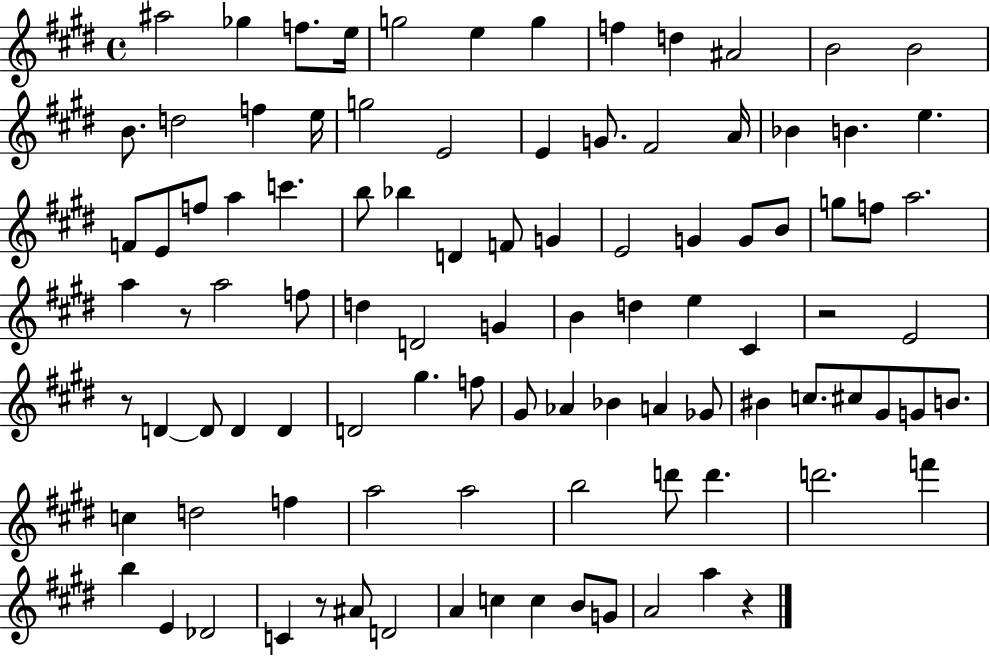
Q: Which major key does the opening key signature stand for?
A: E major